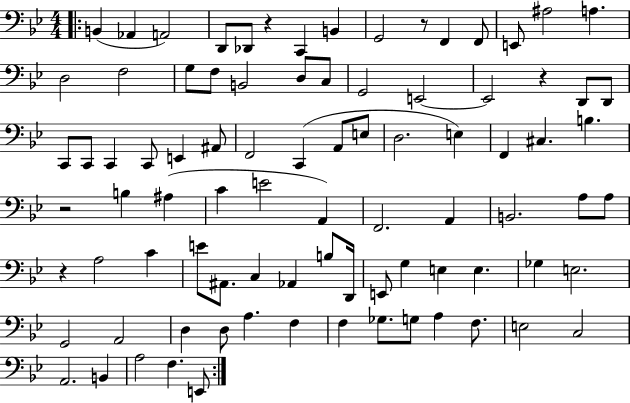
X:1
T:
M:4/4
L:1/8
K:Bb clef=bass
|: (=B,,2 _A,,2 =A,,4) | D,, _D,, z2 C,,2 =B,,2 | G,,4 z F,,2 F,, | =E,, ^A,4 =A,3 |
D,4 F,4 | G, F, =B,,4 D, C, | G,,4 =E,,4- | =E,,4 z2 D,, D,, |
C,, C,, C,,2 C,, =E,,2 ^A,, | F,,4 (C,,2 A,, =E, | D,6 =E,2) | F,,2 ^C,3 =B,3 |
z4 =B,2 (^A,2 | C2 =E4 A,,2) | F,,6 A,,2 | =B,,6 A, A, |
z2 A,4 C2 | =E ^A,,3/2 C,2 _A,,2 =B, D,,/2 | =E,, G,2 =E,2 =E,3 | _G,2 =E,6 |
G,,4 A,,4 | D,2 D, A,3 F,2 | F,2 _G,3/2 =G, A,2 F,3/2 | =E,4 C,4 |
A,,6 =B,,2 | A,4 F,3 =E,, :|